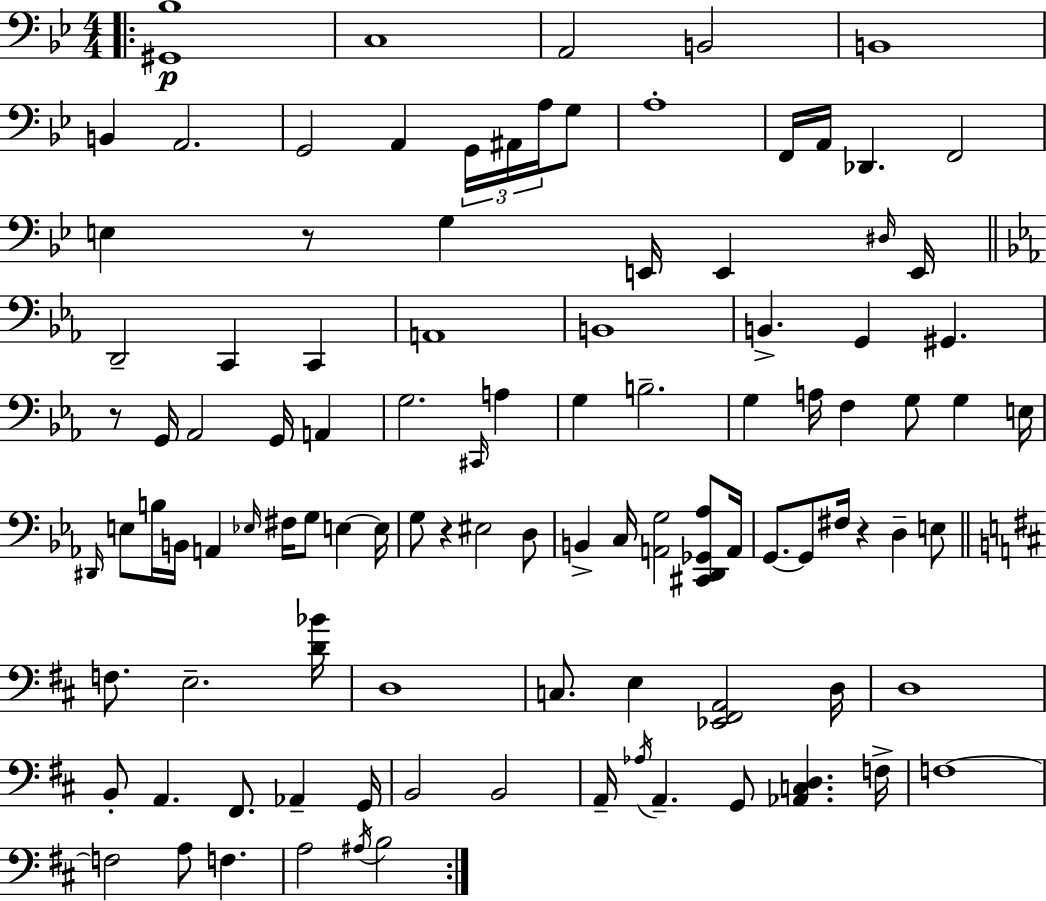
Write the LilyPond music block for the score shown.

{
  \clef bass
  \numericTimeSignature
  \time 4/4
  \key g \minor
  \repeat volta 2 { \bar ".|:" <gis, bes>1\p | c1 | a,2 b,2 | b,1 | \break b,4 a,2. | g,2 a,4 \tuplet 3/2 { g,16 ais,16 a16 } g8 | a1-. | f,16 a,16 des,4. f,2 | \break e4 r8 g4 e,16 e,4 \grace { dis16 } e,16 | \bar "||" \break \key ees \major d,2-- c,4 c,4 | a,1 | b,1 | b,4.-> g,4 gis,4. | \break r8 g,16 aes,2 g,16 a,4 | g2. \grace { cis,16 } a4 | g4 b2.-- | g4 a16 f4 g8 g4 e16 | \break \grace { dis,16 } e8 b16 b,16 a,4 \grace { ees16 } fis16 g8 e4~ e16 | g8 r4 eis2 d8 | b,4-> c16 <a, g>2 <cis, d, ges, aes>8 a,16 | g,8.~ g,8 fis16 r4 d4-- e8 | \break \bar "||" \break \key b \minor f8. e2.-- <d' bes'>16 | d1 | c8. e4 <ees, fis, a,>2 d16 | d1 | \break b,8-. a,4. fis,8. aes,4-- g,16 | b,2 b,2 | a,16-- \acciaccatura { aes16 } a,4.-- g,8 <aes, c d>4. f16-> | f1~ | \break f2 a8 f4. | a2 \acciaccatura { ais16 } b2 | }
}